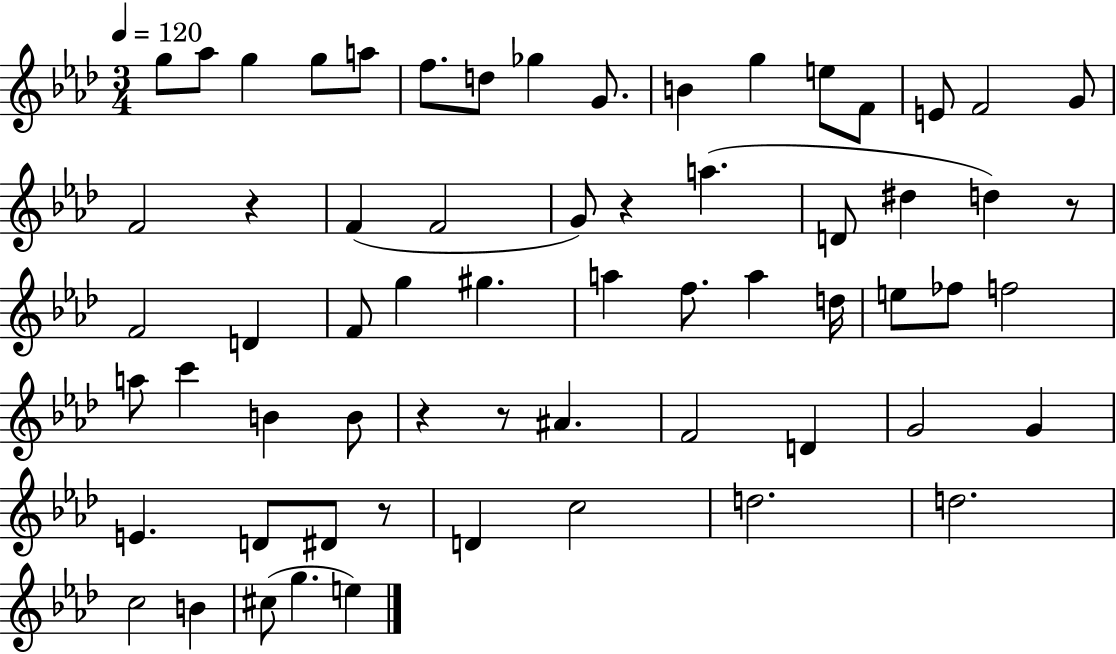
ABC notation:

X:1
T:
M:3/4
L:1/8
Q:1/4=120
K:Ab
g a g2 g =a | f3/2 =d _g2 =G3/2 | =B2 g2 =e F | =E F4 G |
F4 z2 | (F2 F4 | G) z2 (=a3 | =D ^d2 =d2) z |
F4 =D2 | F g2 ^g3 | =a2 f3/2 =a2 =d/2 | =e _f =f4 |
=a c'2 =B2 =B | z2 z ^A3 | F4 =D2 | G4 G2 |
=E3 =D ^D z | =D2 c4 | =d6 | =d6 |
c4 =B2 | (^c g3 =e2) |]